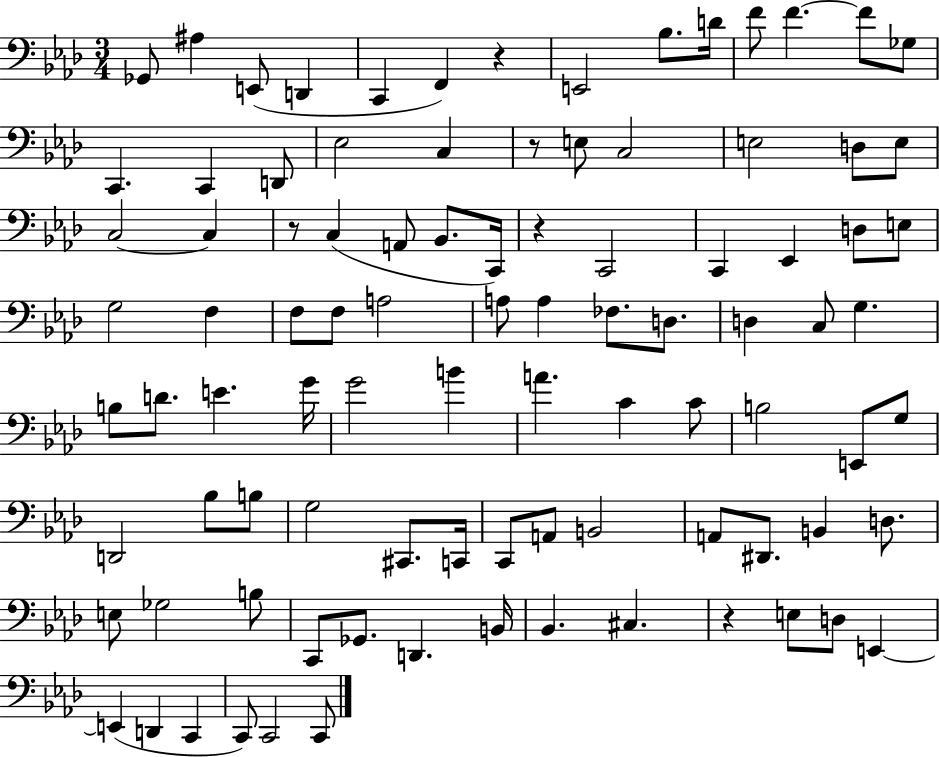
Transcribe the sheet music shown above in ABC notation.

X:1
T:
M:3/4
L:1/8
K:Ab clef=bass
_G,, ^A,2 (=E,, =D,,2 | C,,2 F,,2) z2 | =E,,4 B,3/2 =D/2 | F F3- F _G, |
C,,3 C,,2 =D,, | E,4 C,2 | z =E, C,4 | =E,4 =D, =E, |
C,4- C,2 | z (C,2 =A,, B,,3/2 C,,/2) | z2 C,,4 | C,,2 E,,2 =D, =E, |
G,4 F,2 | F, F, =A,4 | =A, =A,2 _F,3/2 =D,3/2 | =D,2 C, G,3 |
=B, =D3/2 =E3 G/2 | G4 =B2 | =A3 C2 C | =B,4 =E,, G, |
=D,,4 B, =B, | G,4 ^C,,3/2 =C,,/2 | C,, =A,, =B,,4 | =A,, ^D,,3/2 =B,,2 =D,3/2 |
=E, _G,4 =B, | C,, _G,,3/2 =D,,3 =B,,/2 | B,,3 ^C,3 | z2 =E, =D, =E,,2- |
(=E,,2 =D,,2 C,,2 | C,,) C,,4 C,, |]